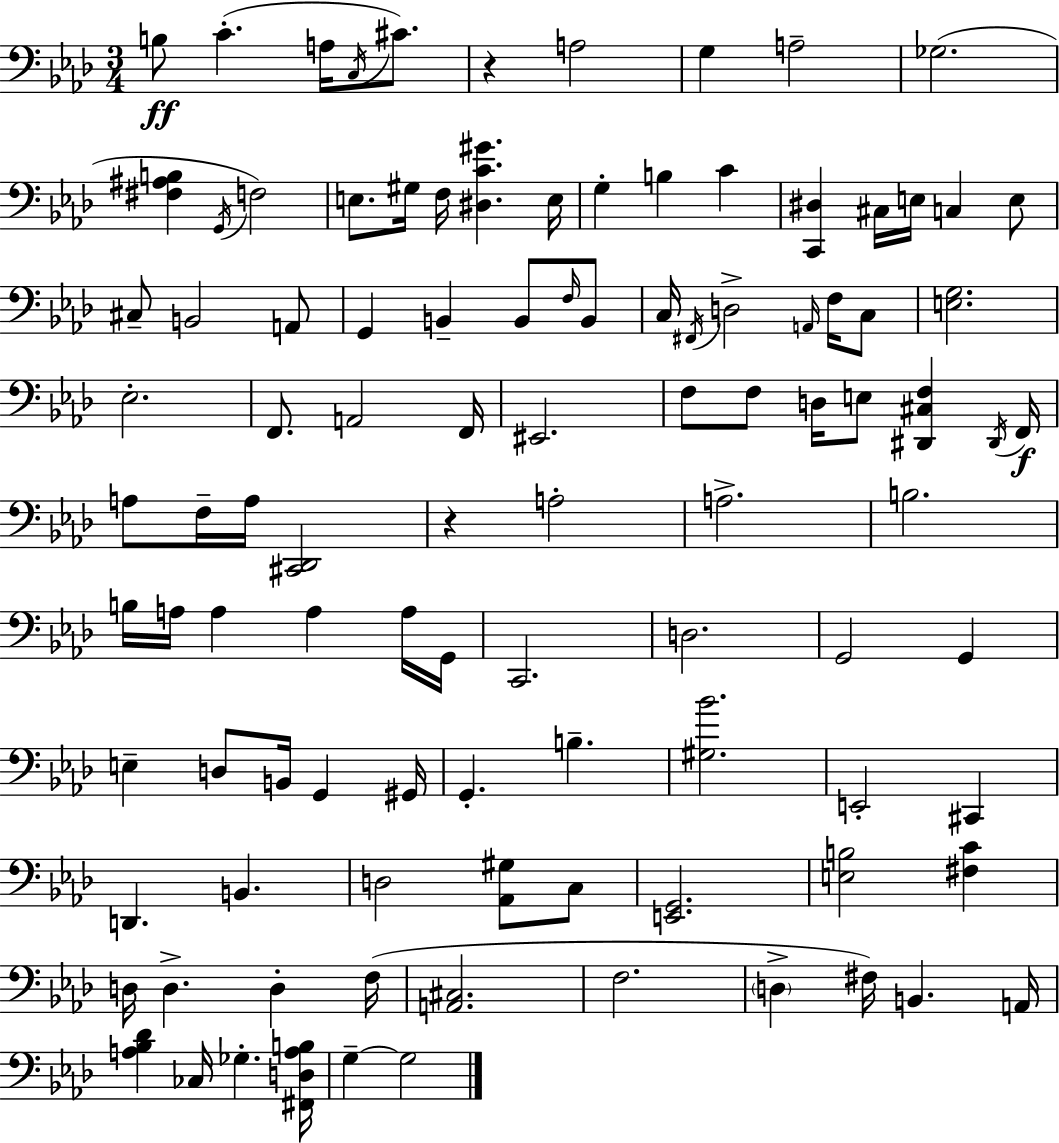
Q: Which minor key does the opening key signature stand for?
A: F minor